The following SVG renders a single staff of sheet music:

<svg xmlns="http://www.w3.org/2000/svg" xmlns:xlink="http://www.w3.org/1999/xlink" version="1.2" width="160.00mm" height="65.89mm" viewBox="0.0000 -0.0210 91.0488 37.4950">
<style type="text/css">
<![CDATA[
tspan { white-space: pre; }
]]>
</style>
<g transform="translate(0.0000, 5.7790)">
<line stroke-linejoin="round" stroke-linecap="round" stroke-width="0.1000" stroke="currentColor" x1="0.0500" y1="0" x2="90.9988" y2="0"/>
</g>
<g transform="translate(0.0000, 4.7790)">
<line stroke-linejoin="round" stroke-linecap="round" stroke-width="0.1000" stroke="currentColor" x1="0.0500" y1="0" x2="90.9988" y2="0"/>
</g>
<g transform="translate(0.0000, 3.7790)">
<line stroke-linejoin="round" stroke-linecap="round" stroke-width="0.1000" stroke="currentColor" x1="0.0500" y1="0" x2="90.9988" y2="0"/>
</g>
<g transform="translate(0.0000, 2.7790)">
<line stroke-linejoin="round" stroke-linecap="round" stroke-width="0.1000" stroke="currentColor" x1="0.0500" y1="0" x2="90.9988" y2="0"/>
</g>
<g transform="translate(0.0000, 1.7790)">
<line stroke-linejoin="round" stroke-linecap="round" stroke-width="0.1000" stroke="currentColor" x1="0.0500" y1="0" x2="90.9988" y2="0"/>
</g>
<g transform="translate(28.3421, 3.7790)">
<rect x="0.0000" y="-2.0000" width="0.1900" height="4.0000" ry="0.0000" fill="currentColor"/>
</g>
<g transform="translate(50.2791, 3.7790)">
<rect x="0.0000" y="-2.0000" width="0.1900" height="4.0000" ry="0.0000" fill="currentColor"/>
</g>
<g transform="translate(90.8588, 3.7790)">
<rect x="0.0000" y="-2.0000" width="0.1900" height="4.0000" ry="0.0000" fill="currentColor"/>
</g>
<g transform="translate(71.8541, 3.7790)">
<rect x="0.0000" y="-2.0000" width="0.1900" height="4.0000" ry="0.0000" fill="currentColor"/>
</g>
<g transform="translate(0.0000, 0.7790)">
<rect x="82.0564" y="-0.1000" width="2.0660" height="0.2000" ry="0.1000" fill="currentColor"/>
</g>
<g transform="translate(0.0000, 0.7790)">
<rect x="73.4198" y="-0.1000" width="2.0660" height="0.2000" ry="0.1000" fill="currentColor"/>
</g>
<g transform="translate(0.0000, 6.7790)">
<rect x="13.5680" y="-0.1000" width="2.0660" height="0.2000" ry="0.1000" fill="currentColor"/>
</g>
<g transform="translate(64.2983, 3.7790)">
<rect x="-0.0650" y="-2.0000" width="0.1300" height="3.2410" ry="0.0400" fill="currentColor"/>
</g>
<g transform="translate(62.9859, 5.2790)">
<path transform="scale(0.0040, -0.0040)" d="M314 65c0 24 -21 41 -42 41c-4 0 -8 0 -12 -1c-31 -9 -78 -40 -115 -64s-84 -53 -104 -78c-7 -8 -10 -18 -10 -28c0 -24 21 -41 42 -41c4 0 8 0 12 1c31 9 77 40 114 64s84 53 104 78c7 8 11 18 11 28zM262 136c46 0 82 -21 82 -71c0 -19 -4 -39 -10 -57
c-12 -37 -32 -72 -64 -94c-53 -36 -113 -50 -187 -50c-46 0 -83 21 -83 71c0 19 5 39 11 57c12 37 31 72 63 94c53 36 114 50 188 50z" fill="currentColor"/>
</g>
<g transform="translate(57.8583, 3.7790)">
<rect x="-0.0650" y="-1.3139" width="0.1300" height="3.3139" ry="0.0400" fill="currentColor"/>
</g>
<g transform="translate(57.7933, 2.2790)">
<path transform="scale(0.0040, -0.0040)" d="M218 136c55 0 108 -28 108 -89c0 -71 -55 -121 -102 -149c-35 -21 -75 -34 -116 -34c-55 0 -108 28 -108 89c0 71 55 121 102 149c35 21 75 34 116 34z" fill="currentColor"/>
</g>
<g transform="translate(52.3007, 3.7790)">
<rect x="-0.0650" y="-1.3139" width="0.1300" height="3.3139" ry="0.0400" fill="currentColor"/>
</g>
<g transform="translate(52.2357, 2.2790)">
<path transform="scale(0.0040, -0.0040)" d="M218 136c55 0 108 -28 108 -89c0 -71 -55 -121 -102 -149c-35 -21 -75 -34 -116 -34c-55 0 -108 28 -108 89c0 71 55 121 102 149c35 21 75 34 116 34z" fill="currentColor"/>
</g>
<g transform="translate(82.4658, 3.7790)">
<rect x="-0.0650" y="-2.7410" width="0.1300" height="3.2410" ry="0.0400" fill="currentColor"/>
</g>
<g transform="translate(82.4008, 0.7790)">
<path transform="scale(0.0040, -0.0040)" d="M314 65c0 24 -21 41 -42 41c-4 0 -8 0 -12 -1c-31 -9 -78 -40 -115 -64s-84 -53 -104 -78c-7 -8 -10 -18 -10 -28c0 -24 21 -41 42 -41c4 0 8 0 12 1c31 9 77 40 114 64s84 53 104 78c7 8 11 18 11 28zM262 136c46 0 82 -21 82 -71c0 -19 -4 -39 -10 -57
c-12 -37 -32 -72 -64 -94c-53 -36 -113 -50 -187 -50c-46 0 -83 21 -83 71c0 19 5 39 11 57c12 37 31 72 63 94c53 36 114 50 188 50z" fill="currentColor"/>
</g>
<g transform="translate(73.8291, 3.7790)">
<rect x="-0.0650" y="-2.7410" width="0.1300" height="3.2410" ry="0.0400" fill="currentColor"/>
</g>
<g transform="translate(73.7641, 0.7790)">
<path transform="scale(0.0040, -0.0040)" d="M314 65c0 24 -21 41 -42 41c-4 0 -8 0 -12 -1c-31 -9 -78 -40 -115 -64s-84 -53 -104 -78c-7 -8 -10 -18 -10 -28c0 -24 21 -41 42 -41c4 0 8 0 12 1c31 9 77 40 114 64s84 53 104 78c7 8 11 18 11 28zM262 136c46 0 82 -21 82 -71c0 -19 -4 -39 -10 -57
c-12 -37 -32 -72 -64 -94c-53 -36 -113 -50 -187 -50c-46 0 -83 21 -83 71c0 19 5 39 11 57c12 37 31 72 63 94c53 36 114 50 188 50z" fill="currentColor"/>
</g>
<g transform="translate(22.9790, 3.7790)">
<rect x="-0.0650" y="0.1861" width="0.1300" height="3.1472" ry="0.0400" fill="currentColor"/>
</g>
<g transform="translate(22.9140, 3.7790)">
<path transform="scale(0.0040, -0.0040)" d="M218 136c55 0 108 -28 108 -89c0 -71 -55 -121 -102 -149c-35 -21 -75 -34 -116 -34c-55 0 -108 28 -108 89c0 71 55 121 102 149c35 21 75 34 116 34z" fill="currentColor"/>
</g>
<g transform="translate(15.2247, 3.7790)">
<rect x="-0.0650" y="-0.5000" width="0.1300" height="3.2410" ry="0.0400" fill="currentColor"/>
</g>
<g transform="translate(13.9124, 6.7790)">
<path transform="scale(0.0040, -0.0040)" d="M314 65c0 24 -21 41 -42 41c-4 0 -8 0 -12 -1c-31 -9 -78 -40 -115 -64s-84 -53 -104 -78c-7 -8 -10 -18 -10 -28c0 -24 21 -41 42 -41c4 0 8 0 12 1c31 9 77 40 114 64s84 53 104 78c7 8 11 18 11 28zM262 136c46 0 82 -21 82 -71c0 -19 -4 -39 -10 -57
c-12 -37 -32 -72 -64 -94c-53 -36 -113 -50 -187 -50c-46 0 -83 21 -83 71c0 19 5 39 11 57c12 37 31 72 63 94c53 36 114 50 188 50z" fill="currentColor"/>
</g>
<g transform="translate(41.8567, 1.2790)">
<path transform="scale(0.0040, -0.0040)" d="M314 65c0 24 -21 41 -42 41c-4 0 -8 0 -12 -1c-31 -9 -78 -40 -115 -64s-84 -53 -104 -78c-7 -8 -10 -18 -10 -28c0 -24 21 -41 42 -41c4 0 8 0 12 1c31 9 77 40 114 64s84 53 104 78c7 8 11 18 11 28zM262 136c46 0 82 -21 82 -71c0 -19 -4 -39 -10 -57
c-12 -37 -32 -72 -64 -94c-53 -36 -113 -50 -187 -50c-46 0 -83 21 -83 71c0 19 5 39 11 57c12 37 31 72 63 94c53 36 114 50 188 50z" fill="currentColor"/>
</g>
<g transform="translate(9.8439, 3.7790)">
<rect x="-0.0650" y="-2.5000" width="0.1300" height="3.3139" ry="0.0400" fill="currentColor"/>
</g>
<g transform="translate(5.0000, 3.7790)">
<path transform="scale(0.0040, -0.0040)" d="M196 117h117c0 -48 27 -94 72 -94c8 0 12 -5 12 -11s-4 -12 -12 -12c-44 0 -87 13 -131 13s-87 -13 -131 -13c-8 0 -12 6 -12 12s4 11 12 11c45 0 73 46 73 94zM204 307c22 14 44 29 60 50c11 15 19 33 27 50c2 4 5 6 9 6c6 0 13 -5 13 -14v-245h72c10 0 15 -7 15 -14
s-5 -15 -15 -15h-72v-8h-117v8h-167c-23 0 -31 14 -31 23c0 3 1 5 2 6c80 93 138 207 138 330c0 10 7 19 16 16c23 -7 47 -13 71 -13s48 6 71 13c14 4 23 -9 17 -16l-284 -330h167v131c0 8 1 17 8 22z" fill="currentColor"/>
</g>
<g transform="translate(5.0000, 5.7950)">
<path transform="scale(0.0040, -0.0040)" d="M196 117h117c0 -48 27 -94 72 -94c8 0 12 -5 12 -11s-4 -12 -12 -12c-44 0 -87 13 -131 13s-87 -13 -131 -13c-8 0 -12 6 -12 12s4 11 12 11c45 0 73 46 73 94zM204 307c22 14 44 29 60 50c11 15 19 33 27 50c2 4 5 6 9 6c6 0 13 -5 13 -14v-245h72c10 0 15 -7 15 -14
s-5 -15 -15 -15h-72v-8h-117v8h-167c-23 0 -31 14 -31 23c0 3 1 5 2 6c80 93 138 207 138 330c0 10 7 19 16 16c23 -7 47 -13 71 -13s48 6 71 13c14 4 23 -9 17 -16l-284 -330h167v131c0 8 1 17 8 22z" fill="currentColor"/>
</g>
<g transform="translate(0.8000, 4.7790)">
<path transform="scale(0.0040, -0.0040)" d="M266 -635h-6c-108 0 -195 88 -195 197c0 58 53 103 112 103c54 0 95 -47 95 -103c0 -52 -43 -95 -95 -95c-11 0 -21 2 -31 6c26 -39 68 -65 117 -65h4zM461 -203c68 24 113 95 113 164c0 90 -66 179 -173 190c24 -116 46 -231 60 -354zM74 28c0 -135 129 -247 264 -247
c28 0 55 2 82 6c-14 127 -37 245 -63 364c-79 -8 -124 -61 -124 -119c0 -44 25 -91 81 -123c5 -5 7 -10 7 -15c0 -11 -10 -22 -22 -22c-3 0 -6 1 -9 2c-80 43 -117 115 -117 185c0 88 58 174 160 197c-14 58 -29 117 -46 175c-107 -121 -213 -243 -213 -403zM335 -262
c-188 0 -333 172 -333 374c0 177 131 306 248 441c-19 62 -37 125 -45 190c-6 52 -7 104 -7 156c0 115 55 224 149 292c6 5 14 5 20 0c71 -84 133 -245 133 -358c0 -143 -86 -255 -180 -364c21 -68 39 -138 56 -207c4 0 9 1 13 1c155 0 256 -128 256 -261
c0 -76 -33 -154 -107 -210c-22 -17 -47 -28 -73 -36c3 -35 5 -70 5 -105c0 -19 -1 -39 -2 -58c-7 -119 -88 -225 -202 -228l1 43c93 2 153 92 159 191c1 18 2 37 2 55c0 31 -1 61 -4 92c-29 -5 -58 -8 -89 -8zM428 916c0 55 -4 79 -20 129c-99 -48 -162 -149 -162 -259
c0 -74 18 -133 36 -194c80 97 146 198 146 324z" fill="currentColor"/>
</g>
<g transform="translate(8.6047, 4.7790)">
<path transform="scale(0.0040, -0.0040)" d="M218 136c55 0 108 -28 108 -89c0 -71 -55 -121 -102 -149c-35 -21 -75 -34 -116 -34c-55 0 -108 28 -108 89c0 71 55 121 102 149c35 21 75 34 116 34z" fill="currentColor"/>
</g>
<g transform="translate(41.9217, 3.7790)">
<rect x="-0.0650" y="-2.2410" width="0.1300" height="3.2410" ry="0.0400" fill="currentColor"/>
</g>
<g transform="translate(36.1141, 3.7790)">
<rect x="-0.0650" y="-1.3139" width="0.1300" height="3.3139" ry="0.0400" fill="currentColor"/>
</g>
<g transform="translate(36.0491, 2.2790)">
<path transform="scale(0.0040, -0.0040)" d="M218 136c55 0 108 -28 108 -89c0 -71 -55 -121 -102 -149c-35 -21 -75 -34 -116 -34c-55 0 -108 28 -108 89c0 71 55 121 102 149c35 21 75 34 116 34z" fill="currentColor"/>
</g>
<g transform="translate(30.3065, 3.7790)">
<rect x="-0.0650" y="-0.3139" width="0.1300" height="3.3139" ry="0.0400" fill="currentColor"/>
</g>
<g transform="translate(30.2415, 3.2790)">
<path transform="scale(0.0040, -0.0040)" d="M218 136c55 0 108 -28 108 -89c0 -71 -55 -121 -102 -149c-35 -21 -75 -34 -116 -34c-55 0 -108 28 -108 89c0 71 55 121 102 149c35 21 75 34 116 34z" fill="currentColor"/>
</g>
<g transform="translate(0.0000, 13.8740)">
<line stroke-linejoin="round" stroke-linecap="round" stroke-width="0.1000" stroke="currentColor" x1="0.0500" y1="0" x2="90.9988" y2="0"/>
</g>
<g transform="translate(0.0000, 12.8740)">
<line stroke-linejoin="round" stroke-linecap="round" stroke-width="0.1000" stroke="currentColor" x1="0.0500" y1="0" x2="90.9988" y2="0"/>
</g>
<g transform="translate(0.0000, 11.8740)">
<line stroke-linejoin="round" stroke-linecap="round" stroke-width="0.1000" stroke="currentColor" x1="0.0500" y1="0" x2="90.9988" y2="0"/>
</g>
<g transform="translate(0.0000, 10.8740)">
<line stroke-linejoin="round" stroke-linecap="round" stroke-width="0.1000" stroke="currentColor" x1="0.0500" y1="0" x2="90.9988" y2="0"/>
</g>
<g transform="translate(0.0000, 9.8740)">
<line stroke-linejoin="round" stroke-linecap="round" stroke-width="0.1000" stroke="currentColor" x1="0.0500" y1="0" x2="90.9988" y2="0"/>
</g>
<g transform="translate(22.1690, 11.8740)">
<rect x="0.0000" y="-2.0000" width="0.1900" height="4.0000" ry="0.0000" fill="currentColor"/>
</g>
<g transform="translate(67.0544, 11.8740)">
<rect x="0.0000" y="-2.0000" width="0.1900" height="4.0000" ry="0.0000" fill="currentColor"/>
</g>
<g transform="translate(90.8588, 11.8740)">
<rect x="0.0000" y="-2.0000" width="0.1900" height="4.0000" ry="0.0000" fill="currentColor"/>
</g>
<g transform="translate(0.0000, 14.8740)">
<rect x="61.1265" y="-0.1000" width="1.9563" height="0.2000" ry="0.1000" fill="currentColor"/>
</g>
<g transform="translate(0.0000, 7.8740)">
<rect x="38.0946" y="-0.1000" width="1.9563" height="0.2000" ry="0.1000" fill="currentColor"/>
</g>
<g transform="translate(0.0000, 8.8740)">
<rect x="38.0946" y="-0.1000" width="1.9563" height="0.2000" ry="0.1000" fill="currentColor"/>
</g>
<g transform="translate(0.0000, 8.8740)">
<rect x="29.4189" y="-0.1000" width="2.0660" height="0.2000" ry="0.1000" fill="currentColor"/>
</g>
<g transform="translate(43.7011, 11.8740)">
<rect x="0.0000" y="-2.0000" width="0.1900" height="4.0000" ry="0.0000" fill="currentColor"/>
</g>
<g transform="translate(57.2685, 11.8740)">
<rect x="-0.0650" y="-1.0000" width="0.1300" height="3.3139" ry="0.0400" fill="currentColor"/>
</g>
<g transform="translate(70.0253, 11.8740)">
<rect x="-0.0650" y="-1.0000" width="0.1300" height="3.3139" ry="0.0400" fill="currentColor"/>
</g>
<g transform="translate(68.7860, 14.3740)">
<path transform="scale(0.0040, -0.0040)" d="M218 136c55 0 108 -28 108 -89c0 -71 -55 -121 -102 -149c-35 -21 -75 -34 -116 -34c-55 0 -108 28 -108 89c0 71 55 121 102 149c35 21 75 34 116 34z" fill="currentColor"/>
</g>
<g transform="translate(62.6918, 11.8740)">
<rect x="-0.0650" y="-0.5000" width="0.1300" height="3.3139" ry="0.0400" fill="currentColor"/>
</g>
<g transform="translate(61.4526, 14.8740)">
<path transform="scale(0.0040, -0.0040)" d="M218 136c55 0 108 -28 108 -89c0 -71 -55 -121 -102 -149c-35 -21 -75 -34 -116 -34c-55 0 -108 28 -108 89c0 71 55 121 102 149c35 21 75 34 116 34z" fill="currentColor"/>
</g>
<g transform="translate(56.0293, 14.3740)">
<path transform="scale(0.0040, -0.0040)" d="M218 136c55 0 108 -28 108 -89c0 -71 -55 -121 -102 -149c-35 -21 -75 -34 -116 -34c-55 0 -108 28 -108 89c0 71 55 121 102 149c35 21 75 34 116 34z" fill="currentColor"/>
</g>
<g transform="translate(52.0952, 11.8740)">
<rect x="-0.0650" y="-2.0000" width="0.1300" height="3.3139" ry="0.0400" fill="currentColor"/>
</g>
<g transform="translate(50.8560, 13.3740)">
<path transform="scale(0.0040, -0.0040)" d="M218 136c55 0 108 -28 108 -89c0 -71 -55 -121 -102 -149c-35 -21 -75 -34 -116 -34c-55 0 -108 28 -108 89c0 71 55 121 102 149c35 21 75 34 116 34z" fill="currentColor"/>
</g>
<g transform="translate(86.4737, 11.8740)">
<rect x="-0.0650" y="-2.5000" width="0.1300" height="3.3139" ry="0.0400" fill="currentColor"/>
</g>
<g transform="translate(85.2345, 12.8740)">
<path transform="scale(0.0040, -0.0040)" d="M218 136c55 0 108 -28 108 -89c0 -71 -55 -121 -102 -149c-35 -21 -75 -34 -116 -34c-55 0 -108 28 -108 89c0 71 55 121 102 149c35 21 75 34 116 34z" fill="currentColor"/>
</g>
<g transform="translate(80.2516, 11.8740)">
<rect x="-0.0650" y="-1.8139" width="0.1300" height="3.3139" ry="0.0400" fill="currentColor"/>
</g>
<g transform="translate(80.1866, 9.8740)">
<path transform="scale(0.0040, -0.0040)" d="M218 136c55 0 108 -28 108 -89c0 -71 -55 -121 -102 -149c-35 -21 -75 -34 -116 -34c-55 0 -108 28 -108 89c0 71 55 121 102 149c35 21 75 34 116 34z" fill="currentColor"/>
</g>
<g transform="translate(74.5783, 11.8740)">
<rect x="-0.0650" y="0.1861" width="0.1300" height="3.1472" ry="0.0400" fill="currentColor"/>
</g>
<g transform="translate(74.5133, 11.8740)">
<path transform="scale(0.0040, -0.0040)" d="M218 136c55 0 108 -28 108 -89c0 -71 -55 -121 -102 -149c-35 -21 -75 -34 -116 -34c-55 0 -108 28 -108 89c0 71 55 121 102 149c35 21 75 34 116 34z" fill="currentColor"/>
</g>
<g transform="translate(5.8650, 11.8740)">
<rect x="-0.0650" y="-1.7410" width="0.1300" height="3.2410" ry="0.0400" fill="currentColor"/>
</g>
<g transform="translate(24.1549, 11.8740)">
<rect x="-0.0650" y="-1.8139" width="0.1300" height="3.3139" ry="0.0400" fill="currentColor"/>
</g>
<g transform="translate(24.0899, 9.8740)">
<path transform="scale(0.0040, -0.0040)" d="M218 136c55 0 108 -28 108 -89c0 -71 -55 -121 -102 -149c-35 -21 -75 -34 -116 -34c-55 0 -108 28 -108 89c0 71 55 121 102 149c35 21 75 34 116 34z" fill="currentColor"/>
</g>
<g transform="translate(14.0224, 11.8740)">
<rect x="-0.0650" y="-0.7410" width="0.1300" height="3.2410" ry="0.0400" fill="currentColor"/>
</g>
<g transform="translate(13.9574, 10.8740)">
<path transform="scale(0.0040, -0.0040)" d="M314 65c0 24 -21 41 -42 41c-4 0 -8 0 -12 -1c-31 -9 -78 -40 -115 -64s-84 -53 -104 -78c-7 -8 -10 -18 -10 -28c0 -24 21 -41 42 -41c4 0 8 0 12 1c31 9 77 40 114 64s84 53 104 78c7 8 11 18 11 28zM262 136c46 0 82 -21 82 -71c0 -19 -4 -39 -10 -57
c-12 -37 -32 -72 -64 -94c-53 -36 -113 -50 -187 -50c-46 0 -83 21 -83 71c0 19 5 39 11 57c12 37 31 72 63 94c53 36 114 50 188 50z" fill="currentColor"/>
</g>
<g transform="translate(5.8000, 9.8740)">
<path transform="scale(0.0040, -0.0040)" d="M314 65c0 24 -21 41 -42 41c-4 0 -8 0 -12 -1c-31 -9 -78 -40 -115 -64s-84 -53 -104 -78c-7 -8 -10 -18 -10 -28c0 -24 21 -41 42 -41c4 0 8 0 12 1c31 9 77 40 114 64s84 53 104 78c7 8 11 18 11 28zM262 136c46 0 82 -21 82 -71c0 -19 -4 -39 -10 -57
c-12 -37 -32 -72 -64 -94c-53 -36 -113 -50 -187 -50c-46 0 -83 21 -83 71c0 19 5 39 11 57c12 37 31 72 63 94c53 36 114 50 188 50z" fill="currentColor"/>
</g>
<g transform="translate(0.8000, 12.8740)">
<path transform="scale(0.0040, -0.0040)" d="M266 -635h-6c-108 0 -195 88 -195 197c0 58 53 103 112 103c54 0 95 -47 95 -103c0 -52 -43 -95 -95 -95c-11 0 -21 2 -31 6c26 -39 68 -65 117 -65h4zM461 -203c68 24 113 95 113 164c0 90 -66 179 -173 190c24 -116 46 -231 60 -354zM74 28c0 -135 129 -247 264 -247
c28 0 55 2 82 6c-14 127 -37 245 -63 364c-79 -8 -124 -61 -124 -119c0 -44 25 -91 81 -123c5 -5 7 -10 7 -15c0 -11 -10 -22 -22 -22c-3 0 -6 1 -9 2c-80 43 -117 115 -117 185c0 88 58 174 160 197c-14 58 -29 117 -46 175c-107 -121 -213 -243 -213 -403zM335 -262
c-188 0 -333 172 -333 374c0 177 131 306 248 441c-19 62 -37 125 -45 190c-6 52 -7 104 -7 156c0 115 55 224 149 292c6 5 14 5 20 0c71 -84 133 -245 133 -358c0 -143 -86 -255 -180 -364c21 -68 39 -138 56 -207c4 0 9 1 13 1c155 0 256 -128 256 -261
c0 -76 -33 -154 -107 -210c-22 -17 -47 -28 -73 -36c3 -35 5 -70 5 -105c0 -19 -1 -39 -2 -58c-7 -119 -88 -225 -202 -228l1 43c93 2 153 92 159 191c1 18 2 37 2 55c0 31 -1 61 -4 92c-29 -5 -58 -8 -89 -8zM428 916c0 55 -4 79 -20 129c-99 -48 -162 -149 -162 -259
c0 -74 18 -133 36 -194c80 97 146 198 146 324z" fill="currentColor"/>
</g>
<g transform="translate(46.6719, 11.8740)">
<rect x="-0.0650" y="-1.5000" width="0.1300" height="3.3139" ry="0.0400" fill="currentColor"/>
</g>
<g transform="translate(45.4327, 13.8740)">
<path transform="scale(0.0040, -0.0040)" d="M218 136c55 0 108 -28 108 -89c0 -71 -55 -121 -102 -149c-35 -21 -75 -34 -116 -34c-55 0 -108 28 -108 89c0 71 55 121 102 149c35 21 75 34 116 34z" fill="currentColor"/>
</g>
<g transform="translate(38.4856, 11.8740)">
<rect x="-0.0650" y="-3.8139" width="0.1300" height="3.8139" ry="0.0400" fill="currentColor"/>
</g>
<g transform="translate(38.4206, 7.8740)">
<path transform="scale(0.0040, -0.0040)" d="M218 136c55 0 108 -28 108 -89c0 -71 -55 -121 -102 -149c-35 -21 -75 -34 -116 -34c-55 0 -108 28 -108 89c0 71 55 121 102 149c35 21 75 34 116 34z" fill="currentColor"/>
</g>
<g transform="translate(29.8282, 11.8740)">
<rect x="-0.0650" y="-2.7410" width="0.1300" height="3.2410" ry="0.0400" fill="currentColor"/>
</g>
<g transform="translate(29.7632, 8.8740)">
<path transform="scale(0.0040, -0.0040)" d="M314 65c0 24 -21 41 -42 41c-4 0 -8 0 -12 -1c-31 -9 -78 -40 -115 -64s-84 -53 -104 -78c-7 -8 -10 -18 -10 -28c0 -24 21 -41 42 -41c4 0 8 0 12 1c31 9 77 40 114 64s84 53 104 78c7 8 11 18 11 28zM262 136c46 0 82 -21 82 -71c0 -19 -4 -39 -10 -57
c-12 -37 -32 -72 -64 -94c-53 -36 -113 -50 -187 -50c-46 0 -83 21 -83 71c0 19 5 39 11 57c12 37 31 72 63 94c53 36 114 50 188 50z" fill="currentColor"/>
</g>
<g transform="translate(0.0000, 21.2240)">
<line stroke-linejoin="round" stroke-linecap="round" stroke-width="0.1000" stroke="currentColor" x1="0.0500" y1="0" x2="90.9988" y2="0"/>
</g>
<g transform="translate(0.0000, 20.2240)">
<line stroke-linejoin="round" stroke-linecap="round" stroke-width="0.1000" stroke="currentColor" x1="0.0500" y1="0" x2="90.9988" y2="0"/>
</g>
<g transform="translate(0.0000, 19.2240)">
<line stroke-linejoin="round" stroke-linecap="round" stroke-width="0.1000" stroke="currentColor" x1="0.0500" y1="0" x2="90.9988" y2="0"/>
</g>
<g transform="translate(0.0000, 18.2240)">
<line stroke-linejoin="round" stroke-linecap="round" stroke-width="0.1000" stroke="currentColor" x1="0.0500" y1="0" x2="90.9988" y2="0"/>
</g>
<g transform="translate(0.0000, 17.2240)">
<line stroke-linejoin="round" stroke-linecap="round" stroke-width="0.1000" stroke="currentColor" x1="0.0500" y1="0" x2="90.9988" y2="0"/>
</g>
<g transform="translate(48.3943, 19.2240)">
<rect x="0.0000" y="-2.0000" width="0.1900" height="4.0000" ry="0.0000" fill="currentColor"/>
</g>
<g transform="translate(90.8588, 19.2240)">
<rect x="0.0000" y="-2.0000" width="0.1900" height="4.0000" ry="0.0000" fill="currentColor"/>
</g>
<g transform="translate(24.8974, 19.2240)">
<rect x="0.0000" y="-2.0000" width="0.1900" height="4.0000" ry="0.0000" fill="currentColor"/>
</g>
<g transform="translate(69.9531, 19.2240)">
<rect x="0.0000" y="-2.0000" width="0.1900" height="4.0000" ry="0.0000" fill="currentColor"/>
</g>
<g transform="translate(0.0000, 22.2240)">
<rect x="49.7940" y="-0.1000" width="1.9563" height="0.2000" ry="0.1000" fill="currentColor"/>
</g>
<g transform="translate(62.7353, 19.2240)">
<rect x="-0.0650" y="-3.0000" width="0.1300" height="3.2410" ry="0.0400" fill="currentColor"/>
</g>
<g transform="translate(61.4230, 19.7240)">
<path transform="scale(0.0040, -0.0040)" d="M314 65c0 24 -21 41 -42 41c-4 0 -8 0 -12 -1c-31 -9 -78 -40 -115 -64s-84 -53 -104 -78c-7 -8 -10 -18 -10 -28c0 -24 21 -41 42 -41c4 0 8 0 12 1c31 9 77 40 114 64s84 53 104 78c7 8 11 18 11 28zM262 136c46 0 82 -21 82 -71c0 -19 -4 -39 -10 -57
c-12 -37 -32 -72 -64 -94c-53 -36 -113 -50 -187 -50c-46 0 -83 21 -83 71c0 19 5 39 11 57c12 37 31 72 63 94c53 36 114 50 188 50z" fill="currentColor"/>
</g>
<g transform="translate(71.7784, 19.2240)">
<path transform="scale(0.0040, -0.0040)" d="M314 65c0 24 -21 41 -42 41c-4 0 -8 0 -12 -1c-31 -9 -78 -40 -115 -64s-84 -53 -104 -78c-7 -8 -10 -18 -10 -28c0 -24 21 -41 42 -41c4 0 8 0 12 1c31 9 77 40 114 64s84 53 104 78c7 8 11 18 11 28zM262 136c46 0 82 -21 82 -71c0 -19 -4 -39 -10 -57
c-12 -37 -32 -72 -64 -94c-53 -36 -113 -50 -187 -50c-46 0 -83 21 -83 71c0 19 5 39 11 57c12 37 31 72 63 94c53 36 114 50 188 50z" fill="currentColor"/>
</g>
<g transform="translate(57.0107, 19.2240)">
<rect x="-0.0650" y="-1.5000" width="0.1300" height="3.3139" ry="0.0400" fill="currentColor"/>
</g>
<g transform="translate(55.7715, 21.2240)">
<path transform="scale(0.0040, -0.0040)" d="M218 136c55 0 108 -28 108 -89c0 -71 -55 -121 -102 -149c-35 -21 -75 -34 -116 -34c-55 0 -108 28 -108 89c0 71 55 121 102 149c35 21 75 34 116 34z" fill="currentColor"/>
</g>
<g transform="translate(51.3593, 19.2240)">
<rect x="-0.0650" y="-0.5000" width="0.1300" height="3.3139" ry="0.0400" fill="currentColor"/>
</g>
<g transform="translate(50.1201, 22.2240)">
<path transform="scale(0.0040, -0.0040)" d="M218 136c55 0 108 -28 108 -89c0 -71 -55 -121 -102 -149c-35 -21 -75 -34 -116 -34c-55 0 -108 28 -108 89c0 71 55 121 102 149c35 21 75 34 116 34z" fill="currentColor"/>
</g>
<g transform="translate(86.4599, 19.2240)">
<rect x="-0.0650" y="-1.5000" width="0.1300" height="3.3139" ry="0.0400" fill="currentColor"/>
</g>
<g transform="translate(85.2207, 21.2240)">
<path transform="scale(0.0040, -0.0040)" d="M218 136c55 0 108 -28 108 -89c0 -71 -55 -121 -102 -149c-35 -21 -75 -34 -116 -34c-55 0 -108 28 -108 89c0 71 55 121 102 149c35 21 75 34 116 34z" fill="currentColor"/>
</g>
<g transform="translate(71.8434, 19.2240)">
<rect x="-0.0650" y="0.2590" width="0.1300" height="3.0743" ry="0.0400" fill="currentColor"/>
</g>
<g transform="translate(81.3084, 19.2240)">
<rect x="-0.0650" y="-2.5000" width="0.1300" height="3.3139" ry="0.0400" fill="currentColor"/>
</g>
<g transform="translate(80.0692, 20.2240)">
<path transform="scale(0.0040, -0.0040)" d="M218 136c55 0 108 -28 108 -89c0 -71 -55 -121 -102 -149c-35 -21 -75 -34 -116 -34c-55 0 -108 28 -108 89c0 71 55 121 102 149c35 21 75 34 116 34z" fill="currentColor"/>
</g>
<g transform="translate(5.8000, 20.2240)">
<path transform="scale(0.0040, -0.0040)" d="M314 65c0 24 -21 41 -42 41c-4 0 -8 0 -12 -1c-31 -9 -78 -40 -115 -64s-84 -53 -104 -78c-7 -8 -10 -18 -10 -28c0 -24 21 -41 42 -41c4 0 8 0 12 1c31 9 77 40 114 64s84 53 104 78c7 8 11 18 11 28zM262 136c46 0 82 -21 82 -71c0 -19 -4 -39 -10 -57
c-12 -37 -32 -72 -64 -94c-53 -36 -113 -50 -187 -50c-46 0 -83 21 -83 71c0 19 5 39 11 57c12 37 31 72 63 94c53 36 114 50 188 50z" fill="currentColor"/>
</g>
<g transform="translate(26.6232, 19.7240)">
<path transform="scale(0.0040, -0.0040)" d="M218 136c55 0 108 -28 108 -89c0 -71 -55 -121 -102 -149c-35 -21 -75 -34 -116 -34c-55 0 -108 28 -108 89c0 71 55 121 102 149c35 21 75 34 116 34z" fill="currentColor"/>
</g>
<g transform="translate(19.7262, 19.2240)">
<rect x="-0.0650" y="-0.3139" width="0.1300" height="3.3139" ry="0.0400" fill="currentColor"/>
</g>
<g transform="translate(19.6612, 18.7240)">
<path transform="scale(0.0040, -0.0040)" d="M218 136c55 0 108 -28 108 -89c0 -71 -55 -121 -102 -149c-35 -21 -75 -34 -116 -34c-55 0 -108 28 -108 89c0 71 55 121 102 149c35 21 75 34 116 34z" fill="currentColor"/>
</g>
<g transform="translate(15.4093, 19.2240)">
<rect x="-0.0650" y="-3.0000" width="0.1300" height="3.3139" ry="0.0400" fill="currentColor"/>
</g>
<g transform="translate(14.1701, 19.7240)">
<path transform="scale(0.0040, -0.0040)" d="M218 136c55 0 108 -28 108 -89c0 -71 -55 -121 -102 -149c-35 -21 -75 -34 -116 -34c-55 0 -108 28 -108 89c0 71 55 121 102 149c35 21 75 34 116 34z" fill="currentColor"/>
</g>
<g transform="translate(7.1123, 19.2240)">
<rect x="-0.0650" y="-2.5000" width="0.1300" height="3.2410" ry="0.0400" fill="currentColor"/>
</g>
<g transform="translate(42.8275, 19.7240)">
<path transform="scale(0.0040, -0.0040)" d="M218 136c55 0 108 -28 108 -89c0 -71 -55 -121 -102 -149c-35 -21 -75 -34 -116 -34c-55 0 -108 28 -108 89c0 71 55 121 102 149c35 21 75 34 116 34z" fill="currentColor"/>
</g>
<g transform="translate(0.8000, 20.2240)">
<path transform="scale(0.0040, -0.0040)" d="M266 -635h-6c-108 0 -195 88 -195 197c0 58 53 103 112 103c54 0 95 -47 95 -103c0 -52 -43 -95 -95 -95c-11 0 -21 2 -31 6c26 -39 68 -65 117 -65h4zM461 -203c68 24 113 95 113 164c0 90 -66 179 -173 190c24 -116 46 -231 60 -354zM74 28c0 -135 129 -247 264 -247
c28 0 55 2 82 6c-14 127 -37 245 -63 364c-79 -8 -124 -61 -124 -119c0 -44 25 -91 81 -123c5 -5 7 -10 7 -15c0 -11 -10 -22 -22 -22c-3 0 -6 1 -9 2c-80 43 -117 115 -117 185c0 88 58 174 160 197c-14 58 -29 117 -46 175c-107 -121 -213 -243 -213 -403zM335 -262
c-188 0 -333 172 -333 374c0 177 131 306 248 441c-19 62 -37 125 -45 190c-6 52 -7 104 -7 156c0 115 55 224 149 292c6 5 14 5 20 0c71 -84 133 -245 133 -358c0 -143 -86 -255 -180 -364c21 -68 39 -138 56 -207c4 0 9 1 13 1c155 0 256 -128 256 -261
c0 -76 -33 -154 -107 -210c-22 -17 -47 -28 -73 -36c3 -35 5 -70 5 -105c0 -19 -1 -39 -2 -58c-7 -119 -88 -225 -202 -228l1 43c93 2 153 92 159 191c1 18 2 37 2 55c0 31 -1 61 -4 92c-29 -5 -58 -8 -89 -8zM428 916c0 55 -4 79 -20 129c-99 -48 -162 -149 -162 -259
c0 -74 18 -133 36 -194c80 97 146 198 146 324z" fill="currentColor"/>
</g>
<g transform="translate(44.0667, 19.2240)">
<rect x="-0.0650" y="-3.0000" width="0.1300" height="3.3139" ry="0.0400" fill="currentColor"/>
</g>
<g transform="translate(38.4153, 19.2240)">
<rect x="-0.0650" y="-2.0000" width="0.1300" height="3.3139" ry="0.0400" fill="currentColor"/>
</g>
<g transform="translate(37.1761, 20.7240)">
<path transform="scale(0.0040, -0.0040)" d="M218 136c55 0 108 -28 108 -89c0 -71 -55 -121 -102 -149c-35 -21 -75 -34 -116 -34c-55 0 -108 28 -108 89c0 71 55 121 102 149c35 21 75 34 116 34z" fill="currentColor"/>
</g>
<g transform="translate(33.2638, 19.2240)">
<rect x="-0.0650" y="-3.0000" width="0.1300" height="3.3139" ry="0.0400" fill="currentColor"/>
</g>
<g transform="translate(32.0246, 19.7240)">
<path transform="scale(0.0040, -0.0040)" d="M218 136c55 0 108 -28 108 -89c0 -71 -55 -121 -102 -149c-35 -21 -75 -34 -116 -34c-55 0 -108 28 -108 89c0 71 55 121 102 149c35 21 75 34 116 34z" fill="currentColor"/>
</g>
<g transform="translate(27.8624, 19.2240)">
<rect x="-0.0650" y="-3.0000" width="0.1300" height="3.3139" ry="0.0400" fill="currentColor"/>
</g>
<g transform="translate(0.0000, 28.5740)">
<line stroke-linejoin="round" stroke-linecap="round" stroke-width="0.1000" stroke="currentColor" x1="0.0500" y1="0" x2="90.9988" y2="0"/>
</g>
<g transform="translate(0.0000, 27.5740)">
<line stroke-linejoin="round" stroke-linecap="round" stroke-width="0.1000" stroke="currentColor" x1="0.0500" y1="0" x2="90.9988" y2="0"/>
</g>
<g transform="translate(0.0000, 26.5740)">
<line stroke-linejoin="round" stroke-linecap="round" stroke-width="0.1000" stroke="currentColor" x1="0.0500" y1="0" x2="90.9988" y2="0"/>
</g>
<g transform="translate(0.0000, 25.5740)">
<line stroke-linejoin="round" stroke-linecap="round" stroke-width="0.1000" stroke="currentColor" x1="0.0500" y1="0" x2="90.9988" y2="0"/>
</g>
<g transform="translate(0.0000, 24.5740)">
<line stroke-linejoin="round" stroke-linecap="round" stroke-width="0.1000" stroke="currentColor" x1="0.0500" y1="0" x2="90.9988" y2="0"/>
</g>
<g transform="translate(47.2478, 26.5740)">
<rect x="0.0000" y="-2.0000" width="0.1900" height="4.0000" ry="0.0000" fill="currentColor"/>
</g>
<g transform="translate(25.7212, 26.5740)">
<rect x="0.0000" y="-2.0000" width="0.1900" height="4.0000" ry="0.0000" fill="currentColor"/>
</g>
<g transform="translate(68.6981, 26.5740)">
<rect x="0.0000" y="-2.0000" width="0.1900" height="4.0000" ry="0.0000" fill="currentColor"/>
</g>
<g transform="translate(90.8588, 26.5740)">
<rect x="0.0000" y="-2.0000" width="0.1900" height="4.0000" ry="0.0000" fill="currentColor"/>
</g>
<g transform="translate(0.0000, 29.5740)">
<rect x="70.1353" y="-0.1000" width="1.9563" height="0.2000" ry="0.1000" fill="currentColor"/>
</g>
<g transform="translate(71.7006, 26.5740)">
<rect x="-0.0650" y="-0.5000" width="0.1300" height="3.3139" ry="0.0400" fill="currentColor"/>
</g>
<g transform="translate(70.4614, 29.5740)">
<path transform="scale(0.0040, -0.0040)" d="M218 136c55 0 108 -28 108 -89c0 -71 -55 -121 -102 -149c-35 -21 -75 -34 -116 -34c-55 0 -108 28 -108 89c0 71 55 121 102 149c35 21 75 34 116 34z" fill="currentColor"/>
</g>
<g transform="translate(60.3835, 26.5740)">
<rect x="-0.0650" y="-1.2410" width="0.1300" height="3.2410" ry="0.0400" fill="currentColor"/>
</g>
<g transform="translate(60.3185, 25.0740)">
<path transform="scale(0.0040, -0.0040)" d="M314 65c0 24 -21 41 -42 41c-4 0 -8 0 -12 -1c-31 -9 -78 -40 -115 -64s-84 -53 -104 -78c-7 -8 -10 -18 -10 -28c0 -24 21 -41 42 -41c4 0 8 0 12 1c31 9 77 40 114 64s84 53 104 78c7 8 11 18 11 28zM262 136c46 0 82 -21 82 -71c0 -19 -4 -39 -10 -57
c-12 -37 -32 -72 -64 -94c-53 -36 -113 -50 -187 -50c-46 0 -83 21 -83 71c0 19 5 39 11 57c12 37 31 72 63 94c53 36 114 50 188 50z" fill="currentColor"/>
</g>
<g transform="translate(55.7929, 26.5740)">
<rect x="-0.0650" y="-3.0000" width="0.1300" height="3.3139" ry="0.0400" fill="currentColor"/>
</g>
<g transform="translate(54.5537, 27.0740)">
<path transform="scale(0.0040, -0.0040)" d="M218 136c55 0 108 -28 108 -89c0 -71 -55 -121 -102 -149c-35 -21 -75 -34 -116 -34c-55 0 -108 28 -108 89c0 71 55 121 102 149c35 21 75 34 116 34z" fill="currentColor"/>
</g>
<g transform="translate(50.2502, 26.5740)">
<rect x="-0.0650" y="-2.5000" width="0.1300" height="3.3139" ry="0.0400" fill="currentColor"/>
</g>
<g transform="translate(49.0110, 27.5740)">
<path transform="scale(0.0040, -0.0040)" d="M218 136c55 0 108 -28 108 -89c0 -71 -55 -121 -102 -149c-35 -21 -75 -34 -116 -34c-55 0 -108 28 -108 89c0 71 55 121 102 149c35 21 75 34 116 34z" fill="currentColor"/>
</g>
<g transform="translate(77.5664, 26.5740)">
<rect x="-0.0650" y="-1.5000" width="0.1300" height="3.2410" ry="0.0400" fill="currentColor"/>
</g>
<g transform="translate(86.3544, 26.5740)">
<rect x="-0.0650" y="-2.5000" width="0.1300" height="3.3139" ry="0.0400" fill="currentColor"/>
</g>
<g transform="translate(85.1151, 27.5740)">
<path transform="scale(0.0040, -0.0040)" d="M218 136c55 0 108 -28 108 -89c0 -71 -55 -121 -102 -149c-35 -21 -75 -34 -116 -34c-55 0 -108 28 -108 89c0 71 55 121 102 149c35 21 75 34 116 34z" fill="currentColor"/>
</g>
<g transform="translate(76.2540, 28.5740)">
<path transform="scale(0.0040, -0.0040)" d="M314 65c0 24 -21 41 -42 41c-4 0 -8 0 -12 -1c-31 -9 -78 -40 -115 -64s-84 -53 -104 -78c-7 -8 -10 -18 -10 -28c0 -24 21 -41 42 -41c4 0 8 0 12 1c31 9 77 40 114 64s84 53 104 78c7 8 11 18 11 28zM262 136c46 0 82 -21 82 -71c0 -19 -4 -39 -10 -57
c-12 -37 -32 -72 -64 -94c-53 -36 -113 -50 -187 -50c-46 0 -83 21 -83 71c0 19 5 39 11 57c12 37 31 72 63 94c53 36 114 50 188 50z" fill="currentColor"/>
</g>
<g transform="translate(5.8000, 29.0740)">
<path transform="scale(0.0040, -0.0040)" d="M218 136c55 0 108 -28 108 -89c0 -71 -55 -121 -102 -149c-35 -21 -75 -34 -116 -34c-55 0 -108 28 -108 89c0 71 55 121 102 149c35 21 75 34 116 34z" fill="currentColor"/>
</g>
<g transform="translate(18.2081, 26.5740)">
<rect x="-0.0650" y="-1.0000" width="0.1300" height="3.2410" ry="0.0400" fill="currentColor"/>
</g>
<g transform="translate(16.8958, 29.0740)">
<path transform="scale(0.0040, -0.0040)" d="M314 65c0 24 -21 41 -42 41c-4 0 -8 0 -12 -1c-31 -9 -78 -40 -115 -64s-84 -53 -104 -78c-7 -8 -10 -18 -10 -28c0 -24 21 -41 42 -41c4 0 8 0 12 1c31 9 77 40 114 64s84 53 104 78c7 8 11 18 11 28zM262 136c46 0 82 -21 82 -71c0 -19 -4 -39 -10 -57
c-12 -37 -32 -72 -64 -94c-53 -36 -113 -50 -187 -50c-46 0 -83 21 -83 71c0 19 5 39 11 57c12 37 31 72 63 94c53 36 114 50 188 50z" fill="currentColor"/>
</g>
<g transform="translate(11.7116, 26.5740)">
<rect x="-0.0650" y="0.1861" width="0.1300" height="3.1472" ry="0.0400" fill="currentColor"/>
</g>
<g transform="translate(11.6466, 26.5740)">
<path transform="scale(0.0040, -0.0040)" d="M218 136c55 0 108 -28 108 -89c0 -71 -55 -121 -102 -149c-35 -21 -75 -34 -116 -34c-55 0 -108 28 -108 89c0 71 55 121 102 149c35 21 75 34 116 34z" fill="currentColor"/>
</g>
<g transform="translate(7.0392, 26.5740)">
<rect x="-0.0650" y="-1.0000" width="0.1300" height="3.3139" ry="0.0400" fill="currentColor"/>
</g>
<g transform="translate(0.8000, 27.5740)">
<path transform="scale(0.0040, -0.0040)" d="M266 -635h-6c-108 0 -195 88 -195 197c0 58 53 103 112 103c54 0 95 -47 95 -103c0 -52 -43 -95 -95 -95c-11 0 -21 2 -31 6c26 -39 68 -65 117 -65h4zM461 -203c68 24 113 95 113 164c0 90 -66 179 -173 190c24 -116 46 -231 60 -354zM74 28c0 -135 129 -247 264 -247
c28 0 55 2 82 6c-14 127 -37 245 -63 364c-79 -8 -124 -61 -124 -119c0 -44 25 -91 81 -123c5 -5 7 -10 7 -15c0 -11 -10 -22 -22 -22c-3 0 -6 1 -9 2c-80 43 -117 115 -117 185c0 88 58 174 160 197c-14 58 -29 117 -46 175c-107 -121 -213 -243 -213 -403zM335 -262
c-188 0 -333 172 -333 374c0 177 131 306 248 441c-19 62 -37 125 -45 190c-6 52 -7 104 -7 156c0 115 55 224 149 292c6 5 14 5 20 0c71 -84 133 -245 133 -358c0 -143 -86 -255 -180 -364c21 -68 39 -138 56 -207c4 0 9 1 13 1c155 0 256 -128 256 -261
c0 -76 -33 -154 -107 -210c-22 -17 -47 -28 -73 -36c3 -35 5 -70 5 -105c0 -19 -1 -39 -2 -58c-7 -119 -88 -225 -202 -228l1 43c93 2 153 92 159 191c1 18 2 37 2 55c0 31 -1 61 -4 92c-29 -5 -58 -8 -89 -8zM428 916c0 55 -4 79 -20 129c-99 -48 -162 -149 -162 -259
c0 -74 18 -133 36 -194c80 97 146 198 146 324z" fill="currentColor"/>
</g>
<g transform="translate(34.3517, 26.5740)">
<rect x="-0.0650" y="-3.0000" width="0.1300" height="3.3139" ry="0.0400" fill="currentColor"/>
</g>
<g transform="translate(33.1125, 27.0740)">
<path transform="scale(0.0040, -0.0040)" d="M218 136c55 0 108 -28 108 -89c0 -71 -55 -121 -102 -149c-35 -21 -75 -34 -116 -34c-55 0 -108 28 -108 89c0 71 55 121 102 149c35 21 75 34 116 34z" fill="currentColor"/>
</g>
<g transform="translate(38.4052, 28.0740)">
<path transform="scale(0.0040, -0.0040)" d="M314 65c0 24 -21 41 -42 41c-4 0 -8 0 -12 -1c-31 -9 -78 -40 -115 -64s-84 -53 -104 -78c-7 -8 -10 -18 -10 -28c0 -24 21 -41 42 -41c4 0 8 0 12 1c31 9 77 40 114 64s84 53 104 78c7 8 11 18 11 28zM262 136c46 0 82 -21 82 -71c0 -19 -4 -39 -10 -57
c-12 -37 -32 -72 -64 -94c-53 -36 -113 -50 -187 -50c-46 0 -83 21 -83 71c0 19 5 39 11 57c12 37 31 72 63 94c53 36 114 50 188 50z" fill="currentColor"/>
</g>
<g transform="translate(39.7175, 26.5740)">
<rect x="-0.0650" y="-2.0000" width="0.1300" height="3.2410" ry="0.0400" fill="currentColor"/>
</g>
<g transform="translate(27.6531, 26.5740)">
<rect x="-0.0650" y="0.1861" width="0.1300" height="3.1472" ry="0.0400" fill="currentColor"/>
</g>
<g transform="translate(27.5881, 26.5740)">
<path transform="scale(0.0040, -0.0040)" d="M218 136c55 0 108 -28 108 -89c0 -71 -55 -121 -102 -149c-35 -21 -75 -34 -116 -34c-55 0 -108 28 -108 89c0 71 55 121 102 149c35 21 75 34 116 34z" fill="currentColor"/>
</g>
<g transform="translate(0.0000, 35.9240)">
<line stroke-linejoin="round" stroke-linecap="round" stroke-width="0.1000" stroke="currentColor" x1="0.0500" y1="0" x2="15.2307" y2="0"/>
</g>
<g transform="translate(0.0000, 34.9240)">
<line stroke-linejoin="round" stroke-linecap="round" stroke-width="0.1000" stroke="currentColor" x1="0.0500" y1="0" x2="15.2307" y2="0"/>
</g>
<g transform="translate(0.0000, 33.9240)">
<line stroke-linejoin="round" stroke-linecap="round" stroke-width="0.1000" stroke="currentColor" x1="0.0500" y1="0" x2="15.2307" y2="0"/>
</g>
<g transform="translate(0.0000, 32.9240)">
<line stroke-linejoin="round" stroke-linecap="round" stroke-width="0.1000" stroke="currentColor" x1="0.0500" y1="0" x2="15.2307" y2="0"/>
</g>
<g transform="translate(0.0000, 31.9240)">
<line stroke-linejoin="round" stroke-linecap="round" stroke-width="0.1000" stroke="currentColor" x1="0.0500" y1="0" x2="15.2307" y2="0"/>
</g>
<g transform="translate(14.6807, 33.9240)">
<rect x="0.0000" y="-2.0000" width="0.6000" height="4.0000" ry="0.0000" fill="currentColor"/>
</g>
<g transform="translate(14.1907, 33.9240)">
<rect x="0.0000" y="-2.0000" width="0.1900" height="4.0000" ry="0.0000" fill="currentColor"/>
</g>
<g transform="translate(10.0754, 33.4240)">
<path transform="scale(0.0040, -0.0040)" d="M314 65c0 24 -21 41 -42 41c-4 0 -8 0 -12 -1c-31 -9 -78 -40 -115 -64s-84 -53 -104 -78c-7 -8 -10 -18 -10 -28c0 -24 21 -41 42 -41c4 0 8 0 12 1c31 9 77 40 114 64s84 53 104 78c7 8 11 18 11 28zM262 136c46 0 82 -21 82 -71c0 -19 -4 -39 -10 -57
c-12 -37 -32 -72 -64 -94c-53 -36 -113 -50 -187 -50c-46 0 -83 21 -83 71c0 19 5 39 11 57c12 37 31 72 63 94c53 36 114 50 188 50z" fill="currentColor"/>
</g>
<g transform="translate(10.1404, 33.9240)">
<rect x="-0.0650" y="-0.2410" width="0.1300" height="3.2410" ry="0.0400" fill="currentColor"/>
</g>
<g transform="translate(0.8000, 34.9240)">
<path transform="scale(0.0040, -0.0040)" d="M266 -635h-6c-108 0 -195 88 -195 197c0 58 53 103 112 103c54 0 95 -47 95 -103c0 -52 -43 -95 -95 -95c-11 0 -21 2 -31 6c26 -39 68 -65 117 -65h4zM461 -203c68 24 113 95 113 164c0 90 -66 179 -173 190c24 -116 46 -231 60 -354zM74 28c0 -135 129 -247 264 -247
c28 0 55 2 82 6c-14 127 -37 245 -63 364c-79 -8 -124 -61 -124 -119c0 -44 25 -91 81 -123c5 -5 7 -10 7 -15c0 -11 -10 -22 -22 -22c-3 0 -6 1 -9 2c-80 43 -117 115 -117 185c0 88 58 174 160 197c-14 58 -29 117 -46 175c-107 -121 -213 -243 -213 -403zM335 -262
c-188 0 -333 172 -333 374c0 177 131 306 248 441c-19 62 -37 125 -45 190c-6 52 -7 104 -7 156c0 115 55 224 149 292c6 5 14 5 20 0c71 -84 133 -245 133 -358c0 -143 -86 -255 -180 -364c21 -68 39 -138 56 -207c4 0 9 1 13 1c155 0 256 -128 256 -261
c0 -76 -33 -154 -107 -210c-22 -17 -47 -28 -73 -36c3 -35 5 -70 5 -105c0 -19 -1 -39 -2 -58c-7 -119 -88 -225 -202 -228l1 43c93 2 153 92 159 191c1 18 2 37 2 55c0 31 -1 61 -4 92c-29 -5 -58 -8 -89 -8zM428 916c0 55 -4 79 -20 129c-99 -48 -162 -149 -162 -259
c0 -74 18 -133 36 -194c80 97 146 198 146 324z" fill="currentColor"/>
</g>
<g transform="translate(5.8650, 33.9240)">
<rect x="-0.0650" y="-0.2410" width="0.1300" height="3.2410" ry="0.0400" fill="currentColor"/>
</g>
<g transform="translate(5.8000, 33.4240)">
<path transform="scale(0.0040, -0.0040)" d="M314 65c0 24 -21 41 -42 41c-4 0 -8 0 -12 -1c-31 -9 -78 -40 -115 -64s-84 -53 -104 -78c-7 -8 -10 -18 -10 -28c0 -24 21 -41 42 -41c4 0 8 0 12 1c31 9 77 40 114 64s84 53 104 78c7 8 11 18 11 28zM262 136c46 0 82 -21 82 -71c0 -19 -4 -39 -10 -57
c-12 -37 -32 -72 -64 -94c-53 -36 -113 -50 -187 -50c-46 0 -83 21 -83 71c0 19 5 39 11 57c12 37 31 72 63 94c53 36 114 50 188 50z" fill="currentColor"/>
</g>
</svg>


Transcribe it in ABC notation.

X:1
T:
M:4/4
L:1/8
K:C
G2 C4 B2 | c2 e2 g4 | e2 e2 F4 | a4 a4 |
f4 d4 | f2 a4 c'2 | E2 F2 D2 C2 | D2 B2 f2 G2 |
G4 A2 c2 | A2 A2 F2 A2 | C2 E2 A4 | B4 G2 E2 |
D2 B2 D4 | B2 A2 F4 | G2 A2 e4 | C2 E4 G2 |
c4 c4 |]